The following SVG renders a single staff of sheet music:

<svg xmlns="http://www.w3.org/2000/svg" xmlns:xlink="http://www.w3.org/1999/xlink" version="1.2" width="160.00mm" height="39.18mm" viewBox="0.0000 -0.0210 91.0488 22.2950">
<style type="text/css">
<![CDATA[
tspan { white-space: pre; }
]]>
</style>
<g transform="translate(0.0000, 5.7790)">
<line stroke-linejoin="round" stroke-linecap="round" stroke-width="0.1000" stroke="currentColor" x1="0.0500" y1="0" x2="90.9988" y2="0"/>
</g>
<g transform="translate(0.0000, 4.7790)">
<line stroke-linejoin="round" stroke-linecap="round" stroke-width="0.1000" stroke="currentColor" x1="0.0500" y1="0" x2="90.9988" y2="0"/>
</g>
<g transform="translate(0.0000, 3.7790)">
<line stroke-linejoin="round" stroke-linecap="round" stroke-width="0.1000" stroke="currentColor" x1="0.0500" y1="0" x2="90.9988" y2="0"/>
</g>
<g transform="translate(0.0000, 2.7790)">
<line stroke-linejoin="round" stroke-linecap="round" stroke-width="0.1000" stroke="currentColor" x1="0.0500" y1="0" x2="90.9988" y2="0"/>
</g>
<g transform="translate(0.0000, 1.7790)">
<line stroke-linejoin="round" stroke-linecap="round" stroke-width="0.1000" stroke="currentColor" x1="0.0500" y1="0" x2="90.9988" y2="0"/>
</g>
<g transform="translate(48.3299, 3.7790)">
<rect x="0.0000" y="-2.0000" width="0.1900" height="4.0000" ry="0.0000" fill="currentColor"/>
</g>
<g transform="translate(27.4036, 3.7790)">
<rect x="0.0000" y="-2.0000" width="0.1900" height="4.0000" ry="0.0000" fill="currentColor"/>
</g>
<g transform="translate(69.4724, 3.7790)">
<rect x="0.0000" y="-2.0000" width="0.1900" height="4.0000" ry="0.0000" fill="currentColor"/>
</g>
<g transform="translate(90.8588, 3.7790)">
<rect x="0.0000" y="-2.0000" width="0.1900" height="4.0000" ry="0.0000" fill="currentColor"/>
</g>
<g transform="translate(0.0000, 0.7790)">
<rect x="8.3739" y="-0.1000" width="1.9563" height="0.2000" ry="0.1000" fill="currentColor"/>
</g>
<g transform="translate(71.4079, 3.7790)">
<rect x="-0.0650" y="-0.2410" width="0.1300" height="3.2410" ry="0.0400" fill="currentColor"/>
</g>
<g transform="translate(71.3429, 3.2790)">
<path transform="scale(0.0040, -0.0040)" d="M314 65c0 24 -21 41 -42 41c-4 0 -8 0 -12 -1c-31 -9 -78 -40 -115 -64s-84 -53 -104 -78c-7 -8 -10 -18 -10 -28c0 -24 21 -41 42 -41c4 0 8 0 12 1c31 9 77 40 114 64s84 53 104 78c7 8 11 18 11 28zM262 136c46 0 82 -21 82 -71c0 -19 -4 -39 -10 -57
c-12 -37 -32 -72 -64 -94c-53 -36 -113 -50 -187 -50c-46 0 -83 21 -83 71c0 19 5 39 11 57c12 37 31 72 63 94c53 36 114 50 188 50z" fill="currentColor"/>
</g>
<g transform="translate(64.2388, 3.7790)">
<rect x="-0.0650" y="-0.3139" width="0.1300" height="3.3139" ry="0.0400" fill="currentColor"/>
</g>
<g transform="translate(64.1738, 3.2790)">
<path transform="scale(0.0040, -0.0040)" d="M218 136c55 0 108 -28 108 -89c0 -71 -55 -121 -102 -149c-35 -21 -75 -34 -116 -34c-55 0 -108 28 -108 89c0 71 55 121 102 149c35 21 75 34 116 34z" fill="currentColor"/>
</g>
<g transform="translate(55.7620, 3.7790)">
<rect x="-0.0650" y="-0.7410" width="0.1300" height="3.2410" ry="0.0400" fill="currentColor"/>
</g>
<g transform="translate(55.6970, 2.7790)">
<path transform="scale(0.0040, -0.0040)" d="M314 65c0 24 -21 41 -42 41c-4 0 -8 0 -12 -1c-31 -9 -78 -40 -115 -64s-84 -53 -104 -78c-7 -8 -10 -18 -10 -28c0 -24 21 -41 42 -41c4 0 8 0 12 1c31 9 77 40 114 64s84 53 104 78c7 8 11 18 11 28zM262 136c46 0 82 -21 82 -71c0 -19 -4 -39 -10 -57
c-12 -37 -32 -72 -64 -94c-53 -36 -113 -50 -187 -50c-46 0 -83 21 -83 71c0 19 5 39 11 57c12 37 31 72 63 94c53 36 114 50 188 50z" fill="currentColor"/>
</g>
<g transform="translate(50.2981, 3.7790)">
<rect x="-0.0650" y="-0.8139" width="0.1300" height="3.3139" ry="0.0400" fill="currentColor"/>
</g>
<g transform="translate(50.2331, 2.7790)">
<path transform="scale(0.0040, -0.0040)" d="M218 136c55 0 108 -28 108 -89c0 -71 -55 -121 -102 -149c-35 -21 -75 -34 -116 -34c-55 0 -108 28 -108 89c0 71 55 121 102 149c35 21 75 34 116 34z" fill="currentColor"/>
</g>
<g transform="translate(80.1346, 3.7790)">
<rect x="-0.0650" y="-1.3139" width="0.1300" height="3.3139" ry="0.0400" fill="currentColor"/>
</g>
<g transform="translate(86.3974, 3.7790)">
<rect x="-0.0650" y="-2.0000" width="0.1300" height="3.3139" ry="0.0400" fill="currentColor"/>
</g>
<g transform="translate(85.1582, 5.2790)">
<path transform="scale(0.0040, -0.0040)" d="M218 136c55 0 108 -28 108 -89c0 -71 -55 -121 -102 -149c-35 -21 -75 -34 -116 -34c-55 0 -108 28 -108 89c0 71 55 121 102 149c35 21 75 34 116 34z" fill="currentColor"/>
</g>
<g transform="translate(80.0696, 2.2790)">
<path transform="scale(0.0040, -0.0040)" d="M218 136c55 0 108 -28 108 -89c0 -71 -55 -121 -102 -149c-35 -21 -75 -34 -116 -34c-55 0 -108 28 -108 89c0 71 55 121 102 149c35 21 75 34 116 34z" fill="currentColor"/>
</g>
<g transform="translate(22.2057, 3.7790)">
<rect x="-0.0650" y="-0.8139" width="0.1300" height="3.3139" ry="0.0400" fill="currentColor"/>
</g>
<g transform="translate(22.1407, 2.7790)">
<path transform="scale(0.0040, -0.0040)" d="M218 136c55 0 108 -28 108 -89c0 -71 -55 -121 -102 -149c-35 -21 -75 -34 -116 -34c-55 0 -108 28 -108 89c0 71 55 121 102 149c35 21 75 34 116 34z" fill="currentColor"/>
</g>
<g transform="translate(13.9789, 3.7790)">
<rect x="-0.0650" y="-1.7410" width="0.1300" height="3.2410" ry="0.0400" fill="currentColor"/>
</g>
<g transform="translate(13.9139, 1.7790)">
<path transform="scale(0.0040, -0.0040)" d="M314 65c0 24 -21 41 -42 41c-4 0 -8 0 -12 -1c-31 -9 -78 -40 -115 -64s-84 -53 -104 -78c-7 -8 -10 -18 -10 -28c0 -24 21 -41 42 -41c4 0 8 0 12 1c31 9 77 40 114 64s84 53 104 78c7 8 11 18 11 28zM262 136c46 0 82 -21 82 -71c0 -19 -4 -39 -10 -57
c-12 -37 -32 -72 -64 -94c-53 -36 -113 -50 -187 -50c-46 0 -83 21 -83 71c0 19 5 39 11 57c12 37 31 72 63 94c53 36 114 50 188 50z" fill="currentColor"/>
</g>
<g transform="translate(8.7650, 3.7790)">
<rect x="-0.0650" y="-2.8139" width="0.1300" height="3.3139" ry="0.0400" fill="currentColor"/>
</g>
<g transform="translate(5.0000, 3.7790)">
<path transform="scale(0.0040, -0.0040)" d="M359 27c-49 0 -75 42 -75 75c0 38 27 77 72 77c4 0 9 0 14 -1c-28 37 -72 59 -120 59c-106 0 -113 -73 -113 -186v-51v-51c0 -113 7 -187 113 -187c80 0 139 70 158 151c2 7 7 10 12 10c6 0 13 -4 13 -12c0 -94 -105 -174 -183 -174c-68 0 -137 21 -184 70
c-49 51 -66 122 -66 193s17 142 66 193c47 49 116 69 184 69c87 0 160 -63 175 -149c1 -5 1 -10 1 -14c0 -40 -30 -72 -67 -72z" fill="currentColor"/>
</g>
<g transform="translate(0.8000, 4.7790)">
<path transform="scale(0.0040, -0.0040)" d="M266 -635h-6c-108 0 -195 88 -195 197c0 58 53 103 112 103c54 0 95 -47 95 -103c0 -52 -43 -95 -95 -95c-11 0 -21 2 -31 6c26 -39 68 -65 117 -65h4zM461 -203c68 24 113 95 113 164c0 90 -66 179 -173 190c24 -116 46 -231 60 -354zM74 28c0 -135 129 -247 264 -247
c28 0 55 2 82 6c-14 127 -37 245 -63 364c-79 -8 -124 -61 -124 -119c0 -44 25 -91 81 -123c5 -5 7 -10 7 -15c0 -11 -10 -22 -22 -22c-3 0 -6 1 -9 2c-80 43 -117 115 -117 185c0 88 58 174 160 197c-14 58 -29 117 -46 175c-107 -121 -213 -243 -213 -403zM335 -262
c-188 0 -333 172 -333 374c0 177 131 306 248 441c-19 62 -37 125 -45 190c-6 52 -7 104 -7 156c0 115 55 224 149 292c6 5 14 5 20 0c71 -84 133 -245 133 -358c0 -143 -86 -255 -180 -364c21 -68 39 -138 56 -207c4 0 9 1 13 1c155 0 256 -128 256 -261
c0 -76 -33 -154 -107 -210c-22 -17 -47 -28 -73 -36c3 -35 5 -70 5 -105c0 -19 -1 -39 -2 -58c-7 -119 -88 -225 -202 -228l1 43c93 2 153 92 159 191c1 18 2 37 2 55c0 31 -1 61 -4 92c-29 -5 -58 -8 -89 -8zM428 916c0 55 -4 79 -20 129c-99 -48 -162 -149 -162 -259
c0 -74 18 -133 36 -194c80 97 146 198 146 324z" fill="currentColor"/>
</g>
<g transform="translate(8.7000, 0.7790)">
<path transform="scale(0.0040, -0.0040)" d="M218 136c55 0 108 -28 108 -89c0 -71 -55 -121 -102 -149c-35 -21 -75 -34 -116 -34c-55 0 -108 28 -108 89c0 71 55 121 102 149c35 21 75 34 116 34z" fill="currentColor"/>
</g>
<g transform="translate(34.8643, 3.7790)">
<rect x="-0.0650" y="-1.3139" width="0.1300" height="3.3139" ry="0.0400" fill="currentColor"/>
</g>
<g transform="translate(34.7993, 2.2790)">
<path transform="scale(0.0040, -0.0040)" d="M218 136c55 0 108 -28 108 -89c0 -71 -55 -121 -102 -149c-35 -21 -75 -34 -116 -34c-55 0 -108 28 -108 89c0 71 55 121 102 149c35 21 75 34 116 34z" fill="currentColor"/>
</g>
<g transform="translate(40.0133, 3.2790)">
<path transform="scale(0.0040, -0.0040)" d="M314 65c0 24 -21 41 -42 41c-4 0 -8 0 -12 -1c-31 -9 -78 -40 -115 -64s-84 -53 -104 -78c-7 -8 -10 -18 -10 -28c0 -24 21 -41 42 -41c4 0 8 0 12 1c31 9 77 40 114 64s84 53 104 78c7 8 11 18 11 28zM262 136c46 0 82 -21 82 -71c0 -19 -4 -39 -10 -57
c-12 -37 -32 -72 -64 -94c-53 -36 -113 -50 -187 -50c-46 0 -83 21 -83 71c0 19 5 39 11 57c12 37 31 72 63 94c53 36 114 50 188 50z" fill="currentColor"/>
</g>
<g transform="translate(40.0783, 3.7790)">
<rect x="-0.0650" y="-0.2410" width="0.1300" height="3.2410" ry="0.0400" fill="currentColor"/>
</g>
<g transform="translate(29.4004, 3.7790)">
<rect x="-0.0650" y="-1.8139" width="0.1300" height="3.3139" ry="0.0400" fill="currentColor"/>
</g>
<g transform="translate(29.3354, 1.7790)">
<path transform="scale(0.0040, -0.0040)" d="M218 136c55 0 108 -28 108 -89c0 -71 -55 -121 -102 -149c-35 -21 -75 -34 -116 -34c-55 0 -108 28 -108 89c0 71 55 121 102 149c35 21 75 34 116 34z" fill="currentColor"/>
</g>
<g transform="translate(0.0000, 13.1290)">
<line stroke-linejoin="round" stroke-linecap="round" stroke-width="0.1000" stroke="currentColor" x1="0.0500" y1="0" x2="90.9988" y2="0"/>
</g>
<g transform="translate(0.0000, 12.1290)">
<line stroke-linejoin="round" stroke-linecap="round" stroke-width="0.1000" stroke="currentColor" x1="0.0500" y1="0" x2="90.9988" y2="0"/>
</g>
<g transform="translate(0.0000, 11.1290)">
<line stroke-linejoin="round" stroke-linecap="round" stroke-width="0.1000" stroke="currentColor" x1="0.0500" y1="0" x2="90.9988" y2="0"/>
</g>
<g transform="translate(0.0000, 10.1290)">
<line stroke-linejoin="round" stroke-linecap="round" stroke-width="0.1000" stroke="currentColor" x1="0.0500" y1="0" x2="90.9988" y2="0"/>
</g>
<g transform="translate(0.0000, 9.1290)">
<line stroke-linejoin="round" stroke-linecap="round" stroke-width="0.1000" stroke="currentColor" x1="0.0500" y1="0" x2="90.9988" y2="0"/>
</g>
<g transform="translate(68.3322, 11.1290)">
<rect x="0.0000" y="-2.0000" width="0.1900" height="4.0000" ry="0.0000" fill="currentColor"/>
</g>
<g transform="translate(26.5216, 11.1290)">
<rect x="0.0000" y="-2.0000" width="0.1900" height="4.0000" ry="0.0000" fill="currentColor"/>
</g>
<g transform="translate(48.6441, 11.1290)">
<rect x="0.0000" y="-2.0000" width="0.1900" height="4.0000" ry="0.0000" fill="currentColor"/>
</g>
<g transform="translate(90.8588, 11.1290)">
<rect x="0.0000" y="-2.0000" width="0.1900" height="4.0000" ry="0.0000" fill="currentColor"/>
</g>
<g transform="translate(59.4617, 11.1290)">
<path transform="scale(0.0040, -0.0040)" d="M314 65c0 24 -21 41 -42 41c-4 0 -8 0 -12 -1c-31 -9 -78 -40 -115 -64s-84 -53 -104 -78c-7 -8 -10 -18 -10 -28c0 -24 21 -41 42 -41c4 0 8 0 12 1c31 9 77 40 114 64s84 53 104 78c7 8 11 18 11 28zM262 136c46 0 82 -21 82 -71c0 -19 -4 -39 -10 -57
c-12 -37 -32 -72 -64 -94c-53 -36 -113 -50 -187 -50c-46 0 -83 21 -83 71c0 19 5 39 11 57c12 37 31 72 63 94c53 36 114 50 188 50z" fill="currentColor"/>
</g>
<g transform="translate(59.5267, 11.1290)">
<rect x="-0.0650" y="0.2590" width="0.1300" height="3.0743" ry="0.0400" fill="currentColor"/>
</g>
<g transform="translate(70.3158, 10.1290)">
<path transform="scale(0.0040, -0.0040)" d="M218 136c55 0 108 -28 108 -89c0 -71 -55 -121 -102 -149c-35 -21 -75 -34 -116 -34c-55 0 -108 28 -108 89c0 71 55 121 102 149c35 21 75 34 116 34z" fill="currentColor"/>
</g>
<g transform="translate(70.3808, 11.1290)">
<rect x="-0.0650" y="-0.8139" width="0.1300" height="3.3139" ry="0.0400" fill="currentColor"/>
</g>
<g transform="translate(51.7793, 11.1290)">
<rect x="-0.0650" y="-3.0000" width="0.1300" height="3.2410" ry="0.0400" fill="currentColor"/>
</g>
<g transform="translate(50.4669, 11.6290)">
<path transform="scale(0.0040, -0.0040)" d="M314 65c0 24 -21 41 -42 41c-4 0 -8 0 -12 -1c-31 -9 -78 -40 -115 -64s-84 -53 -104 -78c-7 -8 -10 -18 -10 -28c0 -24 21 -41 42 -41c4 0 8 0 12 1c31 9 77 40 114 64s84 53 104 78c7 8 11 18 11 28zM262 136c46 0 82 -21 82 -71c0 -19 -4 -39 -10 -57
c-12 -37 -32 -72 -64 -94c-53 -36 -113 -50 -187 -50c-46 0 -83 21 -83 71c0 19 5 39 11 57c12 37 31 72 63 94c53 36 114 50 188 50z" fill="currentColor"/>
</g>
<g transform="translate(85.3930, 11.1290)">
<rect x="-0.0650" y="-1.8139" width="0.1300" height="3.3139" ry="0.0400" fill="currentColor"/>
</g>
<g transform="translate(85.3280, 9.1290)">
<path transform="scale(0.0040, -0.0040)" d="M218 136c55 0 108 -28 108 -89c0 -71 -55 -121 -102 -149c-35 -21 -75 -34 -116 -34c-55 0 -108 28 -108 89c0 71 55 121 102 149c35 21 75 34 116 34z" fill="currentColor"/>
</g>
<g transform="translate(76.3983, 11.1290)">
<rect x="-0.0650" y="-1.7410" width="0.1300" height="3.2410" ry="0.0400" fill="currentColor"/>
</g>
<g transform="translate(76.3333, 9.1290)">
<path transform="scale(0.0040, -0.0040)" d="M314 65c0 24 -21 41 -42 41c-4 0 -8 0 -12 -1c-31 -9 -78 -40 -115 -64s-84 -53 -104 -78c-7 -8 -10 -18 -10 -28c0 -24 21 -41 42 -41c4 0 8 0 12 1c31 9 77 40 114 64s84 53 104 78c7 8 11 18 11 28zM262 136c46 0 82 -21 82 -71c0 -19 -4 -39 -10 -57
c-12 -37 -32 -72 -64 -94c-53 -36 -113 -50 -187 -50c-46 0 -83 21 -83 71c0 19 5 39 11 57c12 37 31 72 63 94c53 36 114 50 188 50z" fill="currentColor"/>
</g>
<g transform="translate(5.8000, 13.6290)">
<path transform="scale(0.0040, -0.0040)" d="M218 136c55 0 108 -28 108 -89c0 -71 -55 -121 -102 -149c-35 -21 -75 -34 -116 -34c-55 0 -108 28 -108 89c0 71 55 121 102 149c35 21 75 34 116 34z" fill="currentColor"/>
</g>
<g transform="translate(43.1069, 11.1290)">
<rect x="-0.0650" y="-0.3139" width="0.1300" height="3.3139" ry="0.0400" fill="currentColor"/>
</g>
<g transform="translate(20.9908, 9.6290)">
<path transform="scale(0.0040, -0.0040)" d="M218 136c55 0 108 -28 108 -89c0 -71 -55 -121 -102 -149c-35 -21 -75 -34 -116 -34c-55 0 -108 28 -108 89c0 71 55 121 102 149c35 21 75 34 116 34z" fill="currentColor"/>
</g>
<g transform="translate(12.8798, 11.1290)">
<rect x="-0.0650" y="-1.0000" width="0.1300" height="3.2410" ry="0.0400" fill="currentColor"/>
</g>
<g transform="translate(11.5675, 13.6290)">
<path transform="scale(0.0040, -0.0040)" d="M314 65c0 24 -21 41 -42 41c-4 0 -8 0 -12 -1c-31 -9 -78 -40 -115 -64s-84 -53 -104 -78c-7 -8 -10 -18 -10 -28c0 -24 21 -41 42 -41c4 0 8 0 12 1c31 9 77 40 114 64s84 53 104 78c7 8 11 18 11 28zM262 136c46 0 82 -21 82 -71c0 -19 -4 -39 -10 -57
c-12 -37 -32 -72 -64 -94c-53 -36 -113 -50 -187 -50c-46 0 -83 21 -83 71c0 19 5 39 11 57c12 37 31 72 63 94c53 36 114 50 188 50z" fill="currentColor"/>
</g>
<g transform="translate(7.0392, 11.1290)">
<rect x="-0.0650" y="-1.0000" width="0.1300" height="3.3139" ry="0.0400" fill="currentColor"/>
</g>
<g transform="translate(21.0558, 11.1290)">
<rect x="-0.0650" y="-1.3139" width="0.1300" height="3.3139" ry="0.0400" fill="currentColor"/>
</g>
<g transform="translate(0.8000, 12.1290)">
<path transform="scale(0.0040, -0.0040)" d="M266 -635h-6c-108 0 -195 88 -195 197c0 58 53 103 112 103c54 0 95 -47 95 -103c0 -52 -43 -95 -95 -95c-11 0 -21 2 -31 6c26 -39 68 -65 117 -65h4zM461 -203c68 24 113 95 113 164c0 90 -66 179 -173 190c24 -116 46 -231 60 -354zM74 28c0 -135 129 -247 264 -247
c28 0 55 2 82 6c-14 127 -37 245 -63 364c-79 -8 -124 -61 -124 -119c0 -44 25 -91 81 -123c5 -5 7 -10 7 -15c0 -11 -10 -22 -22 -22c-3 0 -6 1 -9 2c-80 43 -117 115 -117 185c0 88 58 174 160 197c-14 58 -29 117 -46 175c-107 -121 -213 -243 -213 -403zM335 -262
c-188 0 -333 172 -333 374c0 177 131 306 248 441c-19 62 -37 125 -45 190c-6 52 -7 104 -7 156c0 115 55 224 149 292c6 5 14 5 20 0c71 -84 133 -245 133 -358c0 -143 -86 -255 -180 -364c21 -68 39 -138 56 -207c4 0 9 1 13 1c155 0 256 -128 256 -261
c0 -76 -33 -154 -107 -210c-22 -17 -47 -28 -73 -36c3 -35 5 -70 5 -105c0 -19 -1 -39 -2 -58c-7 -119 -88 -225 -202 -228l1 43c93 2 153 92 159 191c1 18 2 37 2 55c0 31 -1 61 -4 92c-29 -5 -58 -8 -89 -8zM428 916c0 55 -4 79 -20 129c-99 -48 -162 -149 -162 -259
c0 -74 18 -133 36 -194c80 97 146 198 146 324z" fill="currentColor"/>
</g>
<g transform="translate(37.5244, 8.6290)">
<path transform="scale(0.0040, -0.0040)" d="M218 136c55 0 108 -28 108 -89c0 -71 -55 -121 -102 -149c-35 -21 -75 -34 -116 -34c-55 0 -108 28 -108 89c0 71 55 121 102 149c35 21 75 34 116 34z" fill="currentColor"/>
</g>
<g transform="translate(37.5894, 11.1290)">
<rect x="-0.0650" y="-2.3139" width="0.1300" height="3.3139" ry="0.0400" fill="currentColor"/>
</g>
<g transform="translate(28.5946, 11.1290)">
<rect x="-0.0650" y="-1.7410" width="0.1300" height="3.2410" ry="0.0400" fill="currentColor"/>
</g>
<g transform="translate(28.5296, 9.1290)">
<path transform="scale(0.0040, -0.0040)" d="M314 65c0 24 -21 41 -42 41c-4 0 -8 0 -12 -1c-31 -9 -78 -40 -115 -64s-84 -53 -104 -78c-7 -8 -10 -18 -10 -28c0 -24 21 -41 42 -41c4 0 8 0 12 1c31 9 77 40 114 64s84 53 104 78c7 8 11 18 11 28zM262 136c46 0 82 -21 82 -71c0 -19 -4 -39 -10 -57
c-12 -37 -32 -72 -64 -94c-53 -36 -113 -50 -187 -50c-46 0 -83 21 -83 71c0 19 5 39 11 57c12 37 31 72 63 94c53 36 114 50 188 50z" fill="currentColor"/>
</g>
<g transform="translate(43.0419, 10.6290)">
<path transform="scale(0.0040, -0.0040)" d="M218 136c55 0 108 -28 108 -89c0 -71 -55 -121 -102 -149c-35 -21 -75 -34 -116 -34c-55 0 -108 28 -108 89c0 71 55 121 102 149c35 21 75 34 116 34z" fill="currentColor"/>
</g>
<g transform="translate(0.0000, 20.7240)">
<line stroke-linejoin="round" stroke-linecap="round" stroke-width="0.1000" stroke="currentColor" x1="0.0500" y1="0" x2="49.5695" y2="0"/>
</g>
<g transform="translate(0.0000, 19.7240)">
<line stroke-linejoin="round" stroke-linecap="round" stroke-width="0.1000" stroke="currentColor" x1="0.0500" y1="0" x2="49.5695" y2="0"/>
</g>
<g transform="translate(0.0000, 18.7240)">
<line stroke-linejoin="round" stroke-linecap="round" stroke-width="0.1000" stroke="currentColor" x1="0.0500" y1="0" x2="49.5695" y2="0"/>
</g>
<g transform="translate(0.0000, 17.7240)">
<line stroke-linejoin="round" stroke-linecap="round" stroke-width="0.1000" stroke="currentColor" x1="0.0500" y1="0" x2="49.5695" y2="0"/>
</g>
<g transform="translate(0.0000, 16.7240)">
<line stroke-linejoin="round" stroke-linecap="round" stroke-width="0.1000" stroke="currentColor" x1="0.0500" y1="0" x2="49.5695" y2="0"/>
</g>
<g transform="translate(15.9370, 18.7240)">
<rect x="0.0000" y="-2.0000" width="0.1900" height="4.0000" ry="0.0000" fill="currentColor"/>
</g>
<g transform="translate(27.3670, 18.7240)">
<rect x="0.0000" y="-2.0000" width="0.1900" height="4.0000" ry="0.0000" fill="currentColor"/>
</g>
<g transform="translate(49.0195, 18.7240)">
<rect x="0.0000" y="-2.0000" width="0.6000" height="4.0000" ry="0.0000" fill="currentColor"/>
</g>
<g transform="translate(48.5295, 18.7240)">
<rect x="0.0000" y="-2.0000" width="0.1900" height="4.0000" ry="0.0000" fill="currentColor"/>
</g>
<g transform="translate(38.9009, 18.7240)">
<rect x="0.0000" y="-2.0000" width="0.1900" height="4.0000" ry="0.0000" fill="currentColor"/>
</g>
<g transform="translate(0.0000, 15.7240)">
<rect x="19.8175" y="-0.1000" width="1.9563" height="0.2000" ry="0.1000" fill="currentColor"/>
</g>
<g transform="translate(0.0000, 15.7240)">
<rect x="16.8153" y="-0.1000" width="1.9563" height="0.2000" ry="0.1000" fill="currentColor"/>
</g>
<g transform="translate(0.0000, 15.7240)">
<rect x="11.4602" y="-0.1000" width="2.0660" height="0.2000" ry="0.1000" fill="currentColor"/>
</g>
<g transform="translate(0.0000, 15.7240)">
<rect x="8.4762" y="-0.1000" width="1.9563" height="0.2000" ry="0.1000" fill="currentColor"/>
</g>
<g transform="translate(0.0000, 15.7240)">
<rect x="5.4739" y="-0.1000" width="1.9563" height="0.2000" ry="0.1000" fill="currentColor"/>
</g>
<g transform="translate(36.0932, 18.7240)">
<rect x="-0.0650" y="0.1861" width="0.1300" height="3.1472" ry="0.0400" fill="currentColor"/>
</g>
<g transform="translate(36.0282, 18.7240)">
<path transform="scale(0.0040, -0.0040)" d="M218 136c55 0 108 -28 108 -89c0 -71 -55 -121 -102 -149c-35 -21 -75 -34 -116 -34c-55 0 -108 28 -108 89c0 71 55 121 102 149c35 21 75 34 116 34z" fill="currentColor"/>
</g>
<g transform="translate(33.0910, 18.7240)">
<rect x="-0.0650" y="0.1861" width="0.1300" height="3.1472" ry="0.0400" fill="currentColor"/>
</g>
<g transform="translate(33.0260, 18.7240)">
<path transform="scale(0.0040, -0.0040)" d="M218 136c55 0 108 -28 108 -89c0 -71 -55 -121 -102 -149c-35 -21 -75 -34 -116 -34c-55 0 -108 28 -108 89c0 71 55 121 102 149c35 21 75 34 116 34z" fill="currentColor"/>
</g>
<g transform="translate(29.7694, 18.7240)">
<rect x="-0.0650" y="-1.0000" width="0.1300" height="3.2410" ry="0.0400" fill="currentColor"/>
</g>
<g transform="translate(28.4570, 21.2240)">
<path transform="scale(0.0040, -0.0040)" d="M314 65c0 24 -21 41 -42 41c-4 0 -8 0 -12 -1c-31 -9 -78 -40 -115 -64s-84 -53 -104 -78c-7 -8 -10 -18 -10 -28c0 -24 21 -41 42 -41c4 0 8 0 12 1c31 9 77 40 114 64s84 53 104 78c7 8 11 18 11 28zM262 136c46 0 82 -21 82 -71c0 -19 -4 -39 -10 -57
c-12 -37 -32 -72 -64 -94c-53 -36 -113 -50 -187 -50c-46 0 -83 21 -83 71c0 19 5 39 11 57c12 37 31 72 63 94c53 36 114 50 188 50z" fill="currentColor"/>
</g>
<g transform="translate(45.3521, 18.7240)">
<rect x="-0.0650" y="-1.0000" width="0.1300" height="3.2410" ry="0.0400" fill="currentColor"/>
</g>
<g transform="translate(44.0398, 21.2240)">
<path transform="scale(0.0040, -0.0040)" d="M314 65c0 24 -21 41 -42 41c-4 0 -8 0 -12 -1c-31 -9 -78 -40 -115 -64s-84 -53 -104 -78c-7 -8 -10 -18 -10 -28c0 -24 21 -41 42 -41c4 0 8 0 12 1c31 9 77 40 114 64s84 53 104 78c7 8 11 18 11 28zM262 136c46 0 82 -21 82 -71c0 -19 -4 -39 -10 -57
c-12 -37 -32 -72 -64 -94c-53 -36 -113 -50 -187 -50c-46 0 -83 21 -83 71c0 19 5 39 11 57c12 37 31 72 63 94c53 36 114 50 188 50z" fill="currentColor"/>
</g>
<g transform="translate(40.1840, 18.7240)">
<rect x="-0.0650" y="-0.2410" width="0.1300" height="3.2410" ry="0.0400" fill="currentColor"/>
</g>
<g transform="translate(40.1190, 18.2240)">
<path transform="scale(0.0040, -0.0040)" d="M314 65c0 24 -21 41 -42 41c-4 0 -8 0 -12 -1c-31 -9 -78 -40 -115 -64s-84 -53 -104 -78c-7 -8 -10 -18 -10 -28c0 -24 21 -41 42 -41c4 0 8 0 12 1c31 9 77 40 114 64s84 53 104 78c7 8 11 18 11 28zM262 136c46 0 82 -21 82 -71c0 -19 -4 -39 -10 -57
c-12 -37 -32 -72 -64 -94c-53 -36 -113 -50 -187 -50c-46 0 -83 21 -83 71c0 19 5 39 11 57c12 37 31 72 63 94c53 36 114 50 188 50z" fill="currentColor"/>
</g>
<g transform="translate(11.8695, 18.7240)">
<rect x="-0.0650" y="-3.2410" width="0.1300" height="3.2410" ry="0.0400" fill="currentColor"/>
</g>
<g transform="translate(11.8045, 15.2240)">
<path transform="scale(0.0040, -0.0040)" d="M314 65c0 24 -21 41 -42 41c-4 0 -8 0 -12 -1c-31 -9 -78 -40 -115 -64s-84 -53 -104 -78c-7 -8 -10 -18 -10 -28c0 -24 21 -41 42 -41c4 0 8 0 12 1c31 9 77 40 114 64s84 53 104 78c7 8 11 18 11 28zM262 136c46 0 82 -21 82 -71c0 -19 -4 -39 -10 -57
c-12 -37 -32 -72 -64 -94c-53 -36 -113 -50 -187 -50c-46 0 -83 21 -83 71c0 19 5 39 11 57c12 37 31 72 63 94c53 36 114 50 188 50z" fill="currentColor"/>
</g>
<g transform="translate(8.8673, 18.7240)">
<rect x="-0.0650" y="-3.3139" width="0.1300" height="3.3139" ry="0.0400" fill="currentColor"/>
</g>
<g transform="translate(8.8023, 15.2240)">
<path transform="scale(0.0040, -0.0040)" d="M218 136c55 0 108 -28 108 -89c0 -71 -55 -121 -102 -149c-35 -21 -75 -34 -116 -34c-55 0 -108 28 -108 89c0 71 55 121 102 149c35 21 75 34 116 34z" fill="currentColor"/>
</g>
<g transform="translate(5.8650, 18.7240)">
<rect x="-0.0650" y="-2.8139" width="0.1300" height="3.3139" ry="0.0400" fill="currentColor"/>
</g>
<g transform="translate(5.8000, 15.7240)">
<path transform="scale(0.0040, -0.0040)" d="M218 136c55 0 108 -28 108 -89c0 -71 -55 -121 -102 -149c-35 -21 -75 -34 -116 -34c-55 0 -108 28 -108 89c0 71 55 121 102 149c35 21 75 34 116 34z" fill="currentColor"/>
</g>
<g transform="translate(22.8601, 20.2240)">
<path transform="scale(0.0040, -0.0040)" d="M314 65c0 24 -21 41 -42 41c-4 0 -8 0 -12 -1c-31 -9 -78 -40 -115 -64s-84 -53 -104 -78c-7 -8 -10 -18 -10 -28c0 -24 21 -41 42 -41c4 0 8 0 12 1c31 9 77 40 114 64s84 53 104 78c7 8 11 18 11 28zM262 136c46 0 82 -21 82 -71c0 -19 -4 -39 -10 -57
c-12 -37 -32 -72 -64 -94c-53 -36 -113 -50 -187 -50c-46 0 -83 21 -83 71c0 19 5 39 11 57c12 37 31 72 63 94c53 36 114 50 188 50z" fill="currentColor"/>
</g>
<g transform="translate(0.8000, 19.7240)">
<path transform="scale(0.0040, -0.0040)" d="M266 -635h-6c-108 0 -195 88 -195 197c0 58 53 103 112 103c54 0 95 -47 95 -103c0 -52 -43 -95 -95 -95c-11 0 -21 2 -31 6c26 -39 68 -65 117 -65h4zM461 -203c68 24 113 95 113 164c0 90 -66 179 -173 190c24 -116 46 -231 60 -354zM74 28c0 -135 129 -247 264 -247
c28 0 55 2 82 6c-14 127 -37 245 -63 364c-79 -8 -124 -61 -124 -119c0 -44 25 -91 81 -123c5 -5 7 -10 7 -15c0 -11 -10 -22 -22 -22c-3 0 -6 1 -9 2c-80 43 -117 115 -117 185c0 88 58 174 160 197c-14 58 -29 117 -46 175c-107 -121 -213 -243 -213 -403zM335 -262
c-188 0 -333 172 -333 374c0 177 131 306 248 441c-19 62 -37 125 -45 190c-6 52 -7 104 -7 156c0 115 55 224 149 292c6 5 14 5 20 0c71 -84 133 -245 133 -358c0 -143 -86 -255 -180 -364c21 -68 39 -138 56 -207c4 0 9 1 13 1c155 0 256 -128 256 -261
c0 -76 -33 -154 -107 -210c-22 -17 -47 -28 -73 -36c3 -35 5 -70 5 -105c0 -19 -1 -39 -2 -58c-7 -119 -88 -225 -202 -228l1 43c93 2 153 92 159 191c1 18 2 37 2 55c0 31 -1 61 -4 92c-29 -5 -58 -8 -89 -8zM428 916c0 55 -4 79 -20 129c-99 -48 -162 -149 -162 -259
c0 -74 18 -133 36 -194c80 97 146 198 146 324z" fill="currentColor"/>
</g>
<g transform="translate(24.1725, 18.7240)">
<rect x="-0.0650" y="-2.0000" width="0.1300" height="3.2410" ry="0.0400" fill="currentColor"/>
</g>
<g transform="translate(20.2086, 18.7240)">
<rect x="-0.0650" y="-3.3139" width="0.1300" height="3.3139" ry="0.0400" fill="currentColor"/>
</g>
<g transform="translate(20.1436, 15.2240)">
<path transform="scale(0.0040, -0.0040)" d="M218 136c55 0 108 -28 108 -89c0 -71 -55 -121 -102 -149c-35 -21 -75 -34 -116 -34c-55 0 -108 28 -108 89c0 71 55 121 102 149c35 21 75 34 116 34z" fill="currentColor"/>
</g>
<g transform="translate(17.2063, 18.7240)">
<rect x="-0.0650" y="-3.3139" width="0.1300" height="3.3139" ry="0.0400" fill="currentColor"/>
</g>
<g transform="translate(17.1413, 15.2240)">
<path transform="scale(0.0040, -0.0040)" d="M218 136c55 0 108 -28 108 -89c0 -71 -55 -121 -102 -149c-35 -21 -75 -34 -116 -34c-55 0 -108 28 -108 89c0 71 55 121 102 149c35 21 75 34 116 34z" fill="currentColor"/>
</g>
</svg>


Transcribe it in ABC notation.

X:1
T:
M:C
L:1/8
K:C
a2 f4 d2 | f2 e2 c4 | d2 d4 c2 | c4 e2 F2 |
D2 D4 e2 | f4 g2 c2 | A4 B4 | d2 f4 f2 |
a2 b2 b4 | b2 b2 F4 | D4 B2 B2 | c4 D4 |]